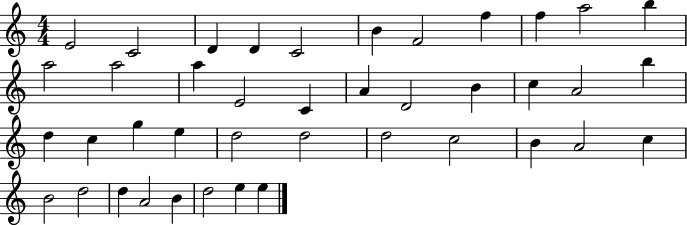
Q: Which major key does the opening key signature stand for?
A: C major